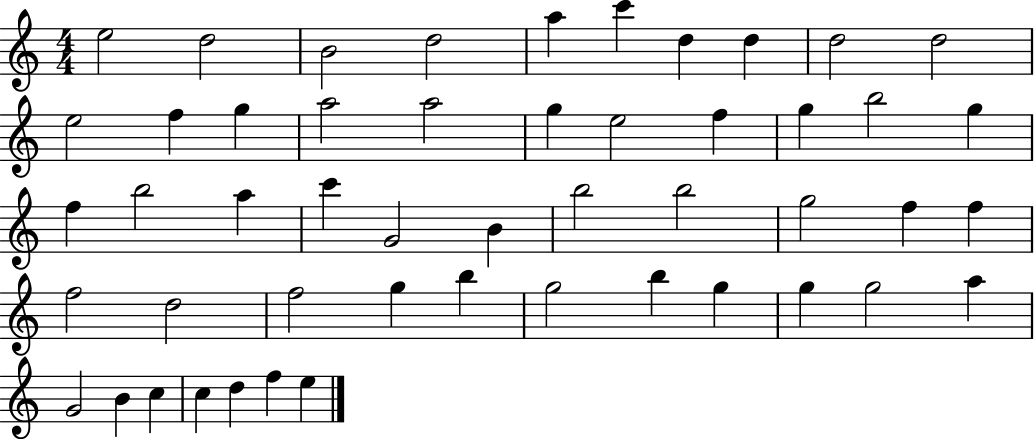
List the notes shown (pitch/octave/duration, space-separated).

E5/h D5/h B4/h D5/h A5/q C6/q D5/q D5/q D5/h D5/h E5/h F5/q G5/q A5/h A5/h G5/q E5/h F5/q G5/q B5/h G5/q F5/q B5/h A5/q C6/q G4/h B4/q B5/h B5/h G5/h F5/q F5/q F5/h D5/h F5/h G5/q B5/q G5/h B5/q G5/q G5/q G5/h A5/q G4/h B4/q C5/q C5/q D5/q F5/q E5/q